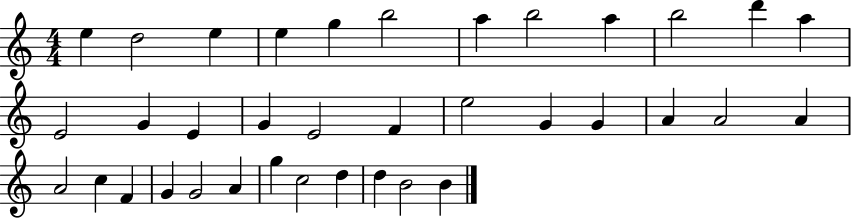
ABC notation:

X:1
T:
M:4/4
L:1/8
K:C
e2 d4 e2 | e2 g2 b4 | a2 b4 a2 | b4 d'2 a2 |
E4 G2 E2 | G2 E4 F2 | e4 G2 G2 | A2 A4 A2 |
A4 c2 F2 | G2 G4 A2 | g2 c4 d2 | d2 B4 B2 |]